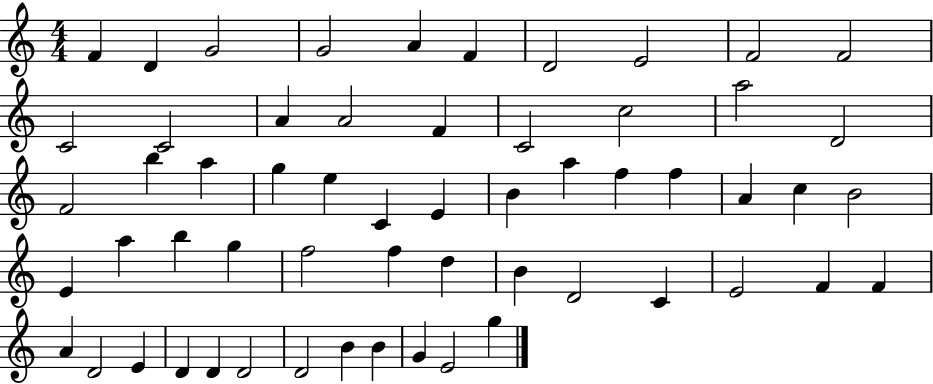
F4/q D4/q G4/h G4/h A4/q F4/q D4/h E4/h F4/h F4/h C4/h C4/h A4/q A4/h F4/q C4/h C5/h A5/h D4/h F4/h B5/q A5/q G5/q E5/q C4/q E4/q B4/q A5/q F5/q F5/q A4/q C5/q B4/h E4/q A5/q B5/q G5/q F5/h F5/q D5/q B4/q D4/h C4/q E4/h F4/q F4/q A4/q D4/h E4/q D4/q D4/q D4/h D4/h B4/q B4/q G4/q E4/h G5/q